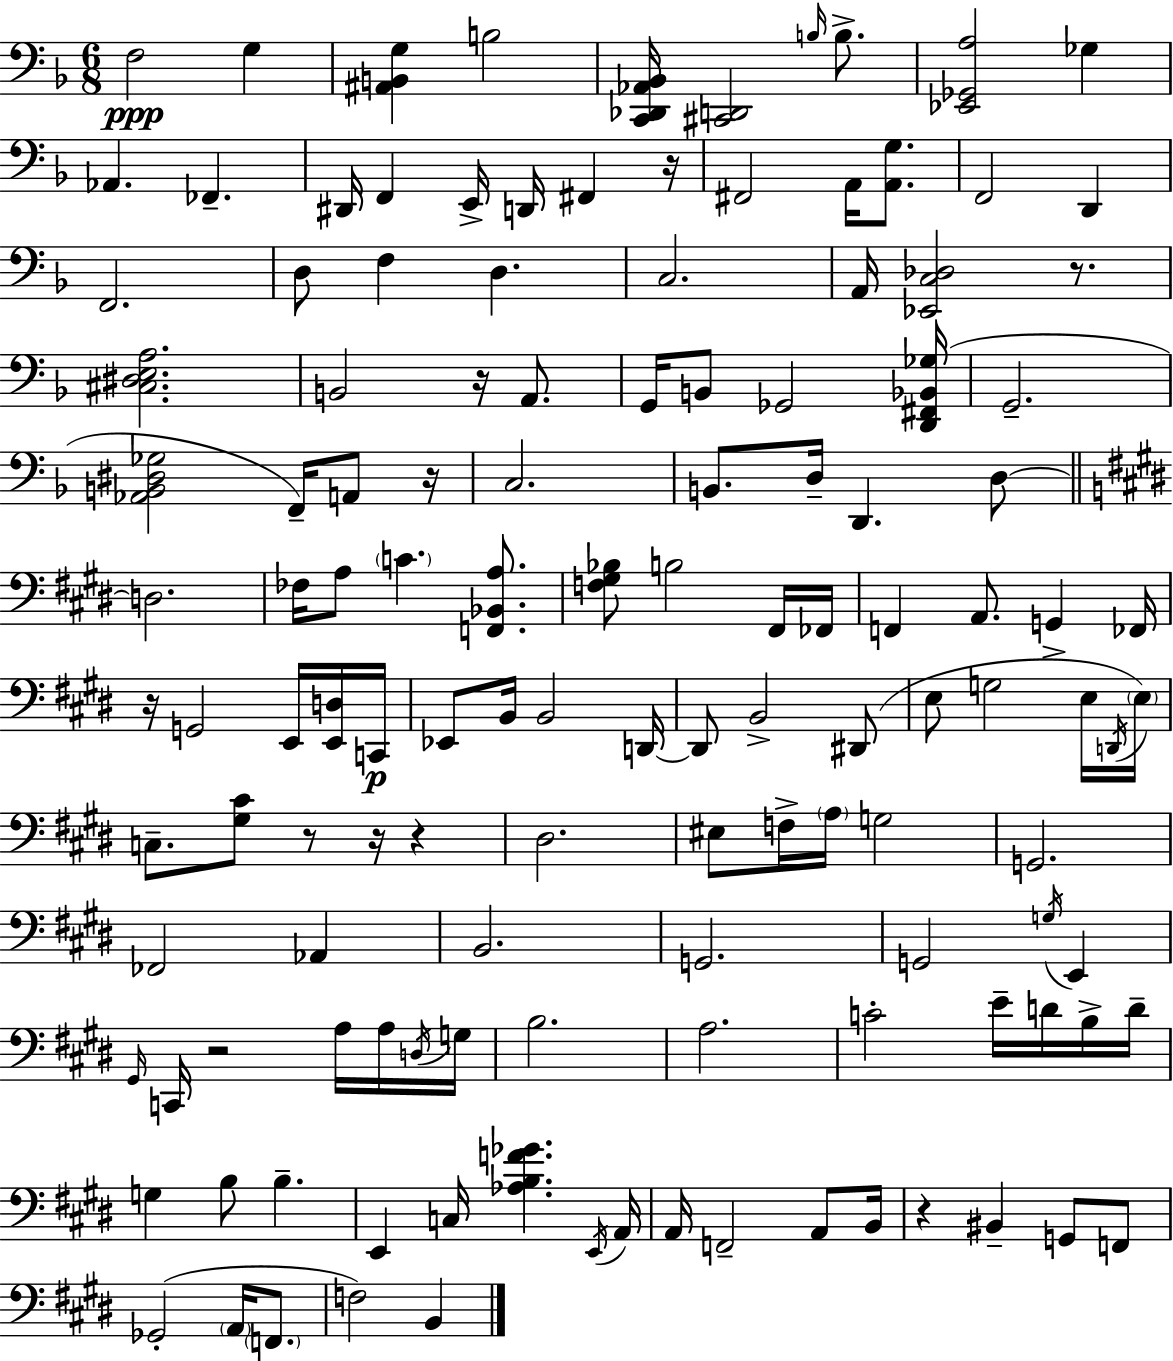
F3/h G3/q [A#2,B2,G3]/q B3/h [C2,Db2,Ab2,Bb2]/s [C#2,D2]/h {B3/s} B3/e. [Eb2,Gb2,A3]/h Gb3/q Ab2/q. Fb2/q. D#2/s F2/q E2/s D2/s F#2/q R/s F#2/h A2/s [A2,G3]/e. F2/h D2/q F2/h. D3/e F3/q D3/q. C3/h. A2/s [Eb2,C3,Db3]/h R/e. [C#3,D#3,E3,A3]/h. B2/h R/s A2/e. G2/s B2/e Gb2/h [D2,F#2,Bb2,Gb3]/s G2/h. [Ab2,B2,D#3,Gb3]/h F2/s A2/e R/s C3/h. B2/e. D3/s D2/q. D3/e D3/h. Fb3/s A3/e C4/q. [F2,Bb2,A3]/e. [F3,G#3,Bb3]/e B3/h F#2/s Fb2/s F2/q A2/e. G2/q Fb2/s R/s G2/h E2/s [E2,D3]/s C2/s Eb2/e B2/s B2/h D2/s D2/e B2/h D#2/e E3/e G3/h E3/s {D2/s} E3/s C3/e. [G#3,C#4]/e R/e R/s R/q D#3/h. E#3/e F3/s A3/s G3/h G2/h. Fb2/h Ab2/q B2/h. G2/h. G2/h {G3/s} E2/q {G#2/s} C2/s R/h A3/s A3/s {D3/s} G3/s B3/h. A3/h. C4/h E4/s D4/s B3/s D4/s G3/q B3/e B3/q. E2/q C3/s [Ab3,B3,F4,Gb4]/q. {E2/s} A2/s A2/s F2/h A2/e B2/s R/q B#2/q G2/e F2/e Gb2/h A2/s F2/e. F3/h B2/q